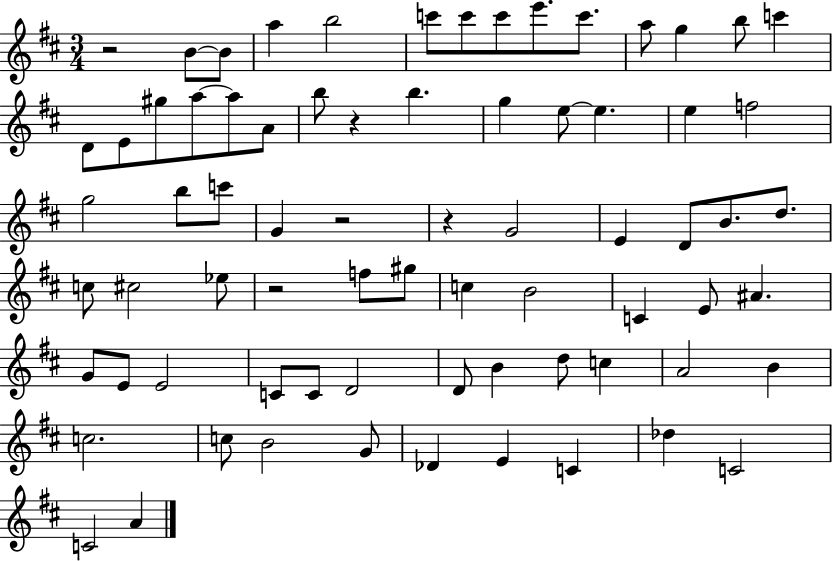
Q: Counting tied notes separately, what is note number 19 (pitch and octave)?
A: A4